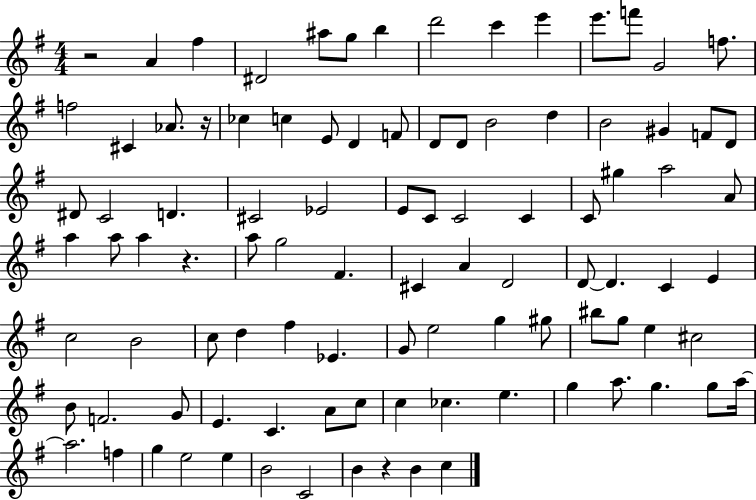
{
  \clef treble
  \numericTimeSignature
  \time 4/4
  \key g \major
  r2 a'4 fis''4 | dis'2 ais''8 g''8 b''4 | d'''2 c'''4 e'''4 | e'''8. f'''8 g'2 f''8. | \break f''2 cis'4 aes'8. r16 | ces''4 c''4 e'8 d'4 f'8 | d'8 d'8 b'2 d''4 | b'2 gis'4 f'8 d'8 | \break dis'8 c'2 d'4. | cis'2 ees'2 | e'8 c'8 c'2 c'4 | c'8 gis''4 a''2 a'8 | \break a''4 a''8 a''4 r4. | a''8 g''2 fis'4. | cis'4 a'4 d'2 | d'8~ d'4. c'4 e'4 | \break c''2 b'2 | c''8 d''4 fis''4 ees'4. | g'8 e''2 g''4 gis''8 | bis''8 g''8 e''4 cis''2 | \break b'8 f'2. g'8 | e'4. c'4. a'8 c''8 | c''4 ces''4. e''4. | g''4 a''8. g''4. g''8 a''16~ | \break a''2. f''4 | g''4 e''2 e''4 | b'2 c'2 | b'4 r4 b'4 c''4 | \break \bar "|."
}